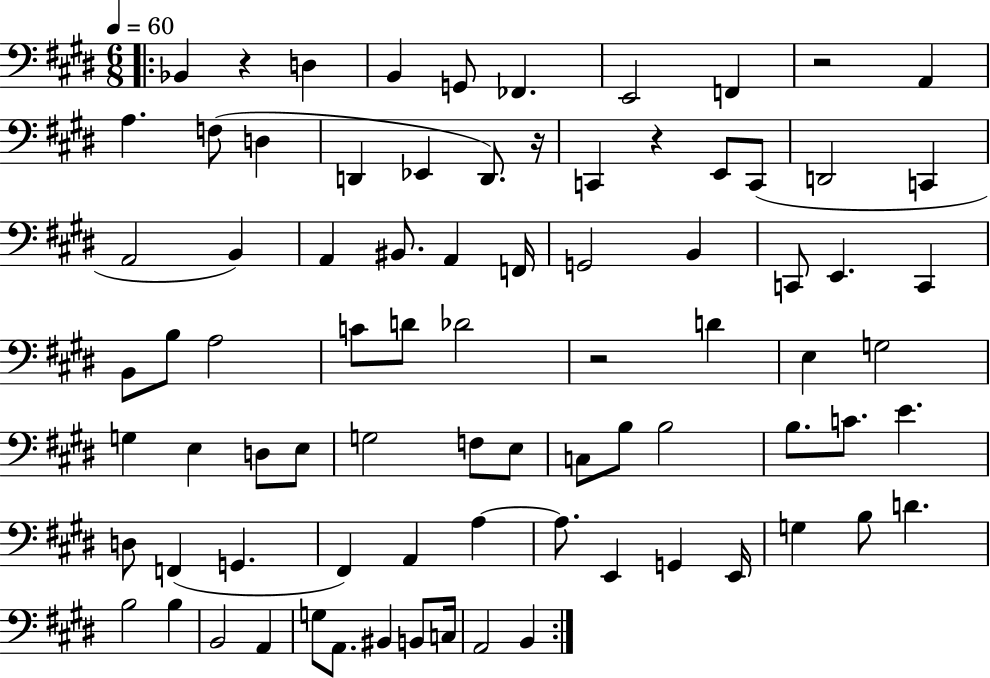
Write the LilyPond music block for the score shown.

{
  \clef bass
  \numericTimeSignature
  \time 6/8
  \key e \major
  \tempo 4 = 60
  \repeat volta 2 { \bar ".|:" bes,4 r4 d4 | b,4 g,8 fes,4. | e,2 f,4 | r2 a,4 | \break a4. f8( d4 | d,4 ees,4 d,8.) r16 | c,4 r4 e,8 c,8( | d,2 c,4 | \break a,2 b,4) | a,4 bis,8. a,4 f,16 | g,2 b,4 | c,8 e,4. c,4 | \break b,8 b8 a2 | c'8 d'8 des'2 | r2 d'4 | e4 g2 | \break g4 e4 d8 e8 | g2 f8 e8 | c8 b8 b2 | b8. c'8. e'4. | \break d8 f,4( g,4. | fis,4) a,4 a4~ | a8. e,4 g,4 e,16 | g4 b8 d'4. | \break b2 b4 | b,2 a,4 | g8 a,8. bis,4 b,8 c16 | a,2 b,4 | \break }
}